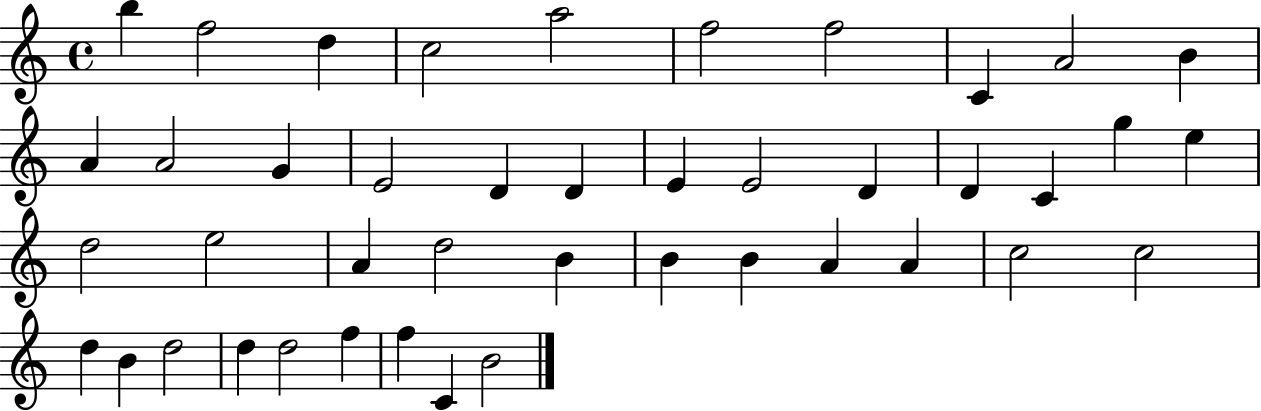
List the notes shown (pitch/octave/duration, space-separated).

B5/q F5/h D5/q C5/h A5/h F5/h F5/h C4/q A4/h B4/q A4/q A4/h G4/q E4/h D4/q D4/q E4/q E4/h D4/q D4/q C4/q G5/q E5/q D5/h E5/h A4/q D5/h B4/q B4/q B4/q A4/q A4/q C5/h C5/h D5/q B4/q D5/h D5/q D5/h F5/q F5/q C4/q B4/h